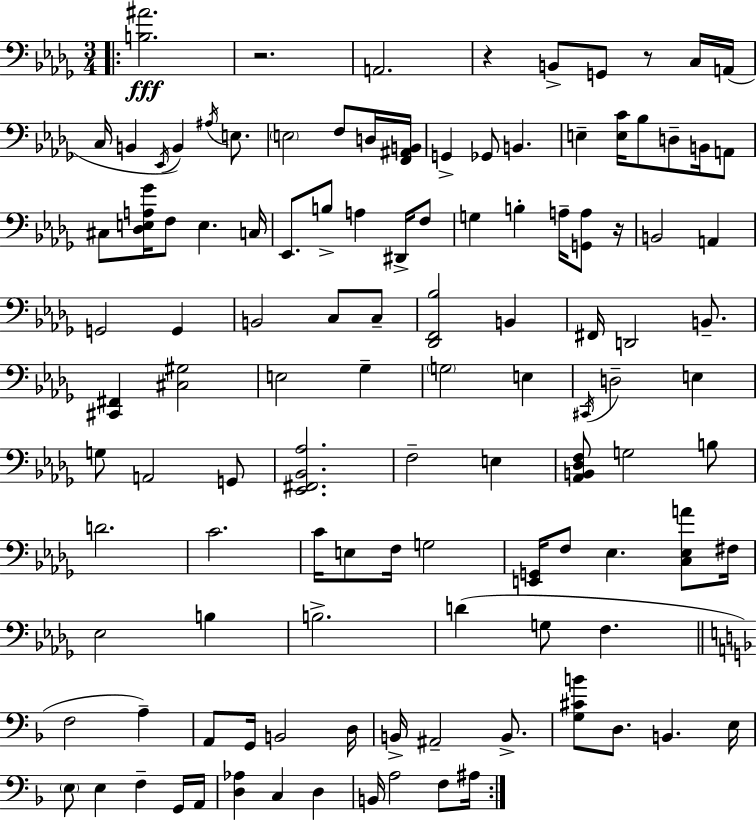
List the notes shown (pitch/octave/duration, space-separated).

[B3,A#4]/h. R/h. A2/h. R/q B2/e G2/e R/e C3/s A2/s C3/s B2/q {Eb2/s} B2/q {A#3/s} E3/e. E3/h F3/e D3/s [F2,A#2,B2]/s G2/q Gb2/e B2/q. E3/q [E3,C4]/s Bb3/e D3/e B2/s A2/e C#3/e [Db3,E3,A3,Gb4]/s F3/e E3/q. C3/s Eb2/e. B3/e A3/q D#2/s F3/e G3/q B3/q A3/s [G2,A3]/e R/s B2/h A2/q G2/h G2/q B2/h C3/e C3/e [Db2,F2,Bb3]/h B2/q F#2/s D2/h B2/e. [C#2,F#2]/q [C#3,G#3]/h E3/h Gb3/q G3/h E3/q {C#2/s} D3/h E3/q G3/e A2/h G2/e [Eb2,F#2,Bb2,Ab3]/h. F3/h E3/q [Ab2,B2,Db3,F3]/e G3/h B3/e D4/h. C4/h. C4/s E3/e F3/s G3/h [E2,G2]/s F3/e Eb3/q. [C3,Eb3,A4]/e F#3/s Eb3/h B3/q B3/h. D4/q G3/e F3/q. F3/h A3/q A2/e G2/s B2/h D3/s B2/s A#2/h B2/e. [G3,C#4,B4]/e D3/e. B2/q. E3/s E3/e E3/q F3/q G2/s A2/s [D3,Ab3]/q C3/q D3/q B2/s A3/h F3/e A#3/s